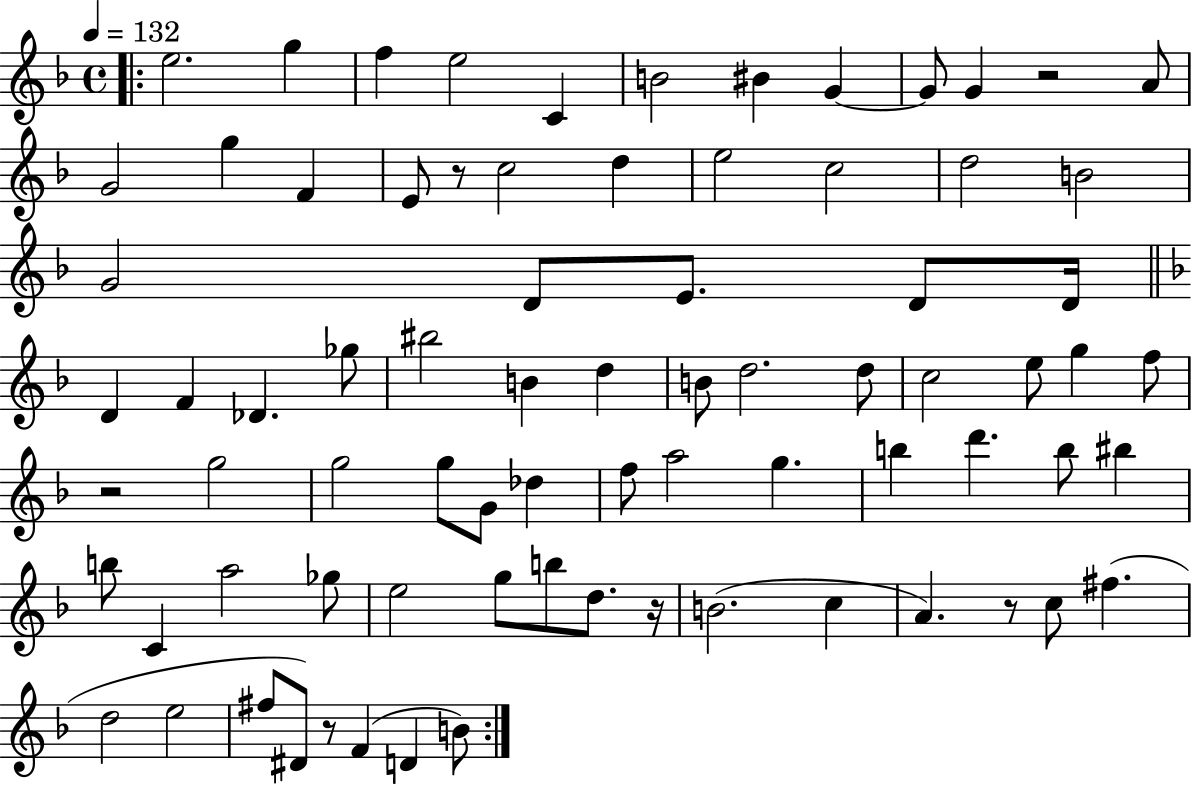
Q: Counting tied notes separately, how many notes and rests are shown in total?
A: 78